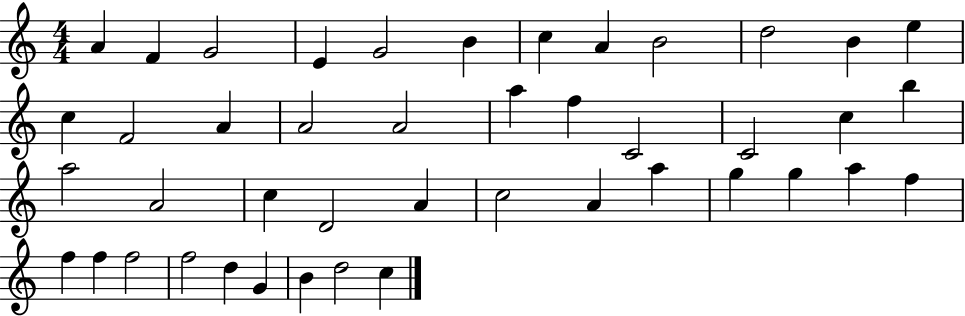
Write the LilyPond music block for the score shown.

{
  \clef treble
  \numericTimeSignature
  \time 4/4
  \key c \major
  a'4 f'4 g'2 | e'4 g'2 b'4 | c''4 a'4 b'2 | d''2 b'4 e''4 | \break c''4 f'2 a'4 | a'2 a'2 | a''4 f''4 c'2 | c'2 c''4 b''4 | \break a''2 a'2 | c''4 d'2 a'4 | c''2 a'4 a''4 | g''4 g''4 a''4 f''4 | \break f''4 f''4 f''2 | f''2 d''4 g'4 | b'4 d''2 c''4 | \bar "|."
}